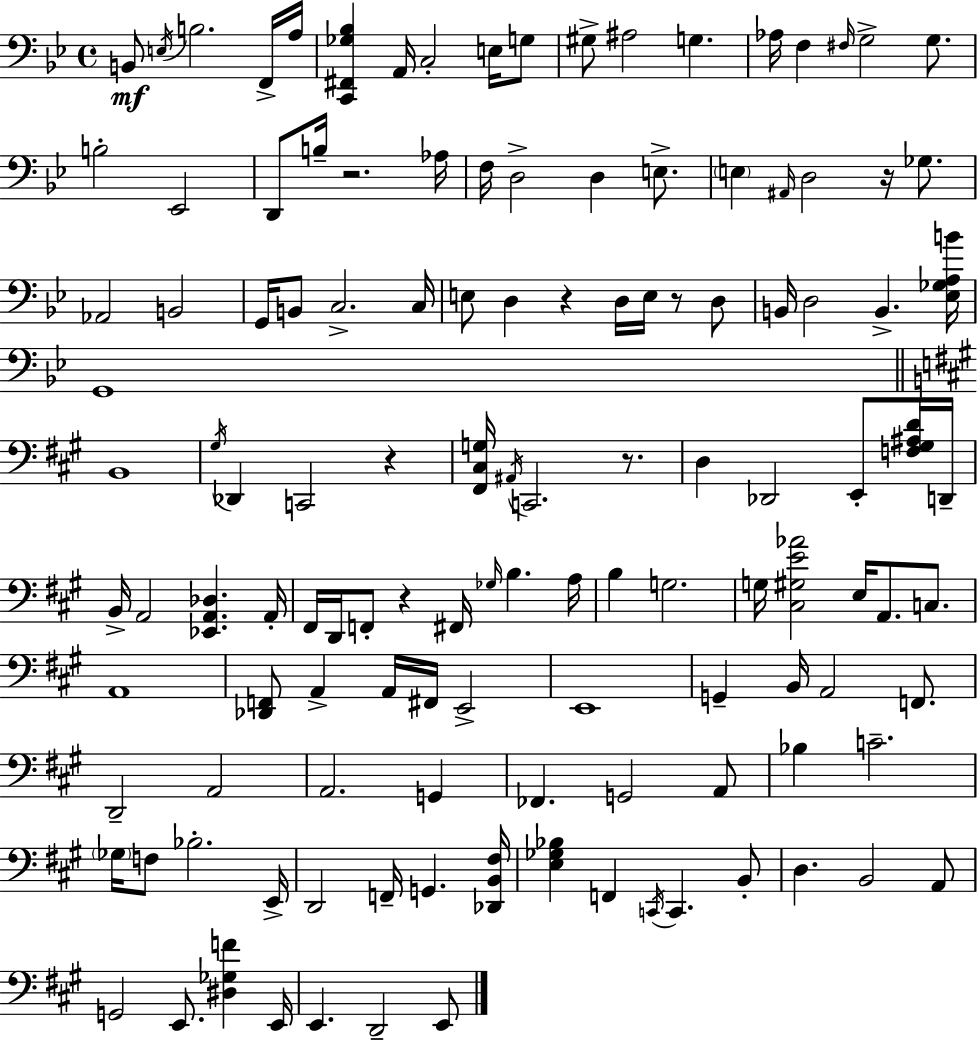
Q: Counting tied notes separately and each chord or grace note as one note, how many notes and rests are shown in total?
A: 127